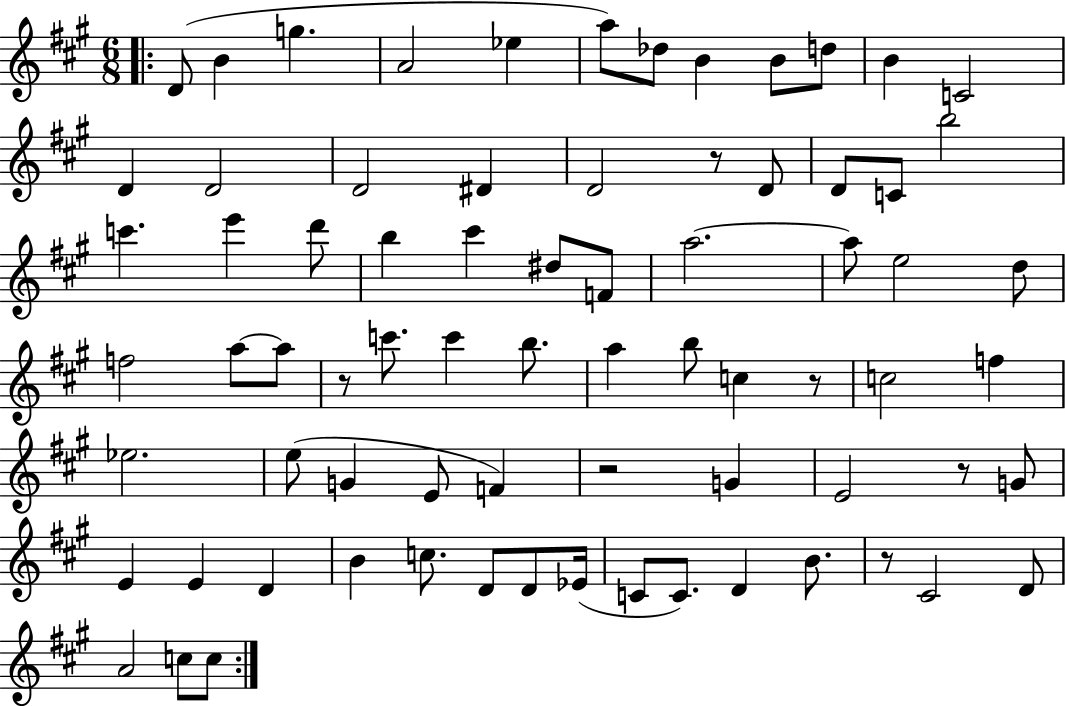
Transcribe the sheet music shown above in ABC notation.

X:1
T:
M:6/8
L:1/8
K:A
|: (D B2 =g3 | A4 _e2 | a) _d B2 B =d | B2 =C4 |
D2 D4 | D4 ^D2 | D4 z D | D =C b4 |
=c'3 e'2 d' | b2 c'2 ^d =F | a6- | a e4 d |
=f4 a- a | z =c'3/2 =c'2 b3/2 | a2 b =c2 z | =c4 =f2 |
_e6 | (e =G2 E =F2) | z4 =G2 | E4 z =G |
E2 E2 D2 | B2 =c3/2 D D (_E/2 | =C =C3/2) D2 B3/2 | z C4 D |
A4 =c =c :|